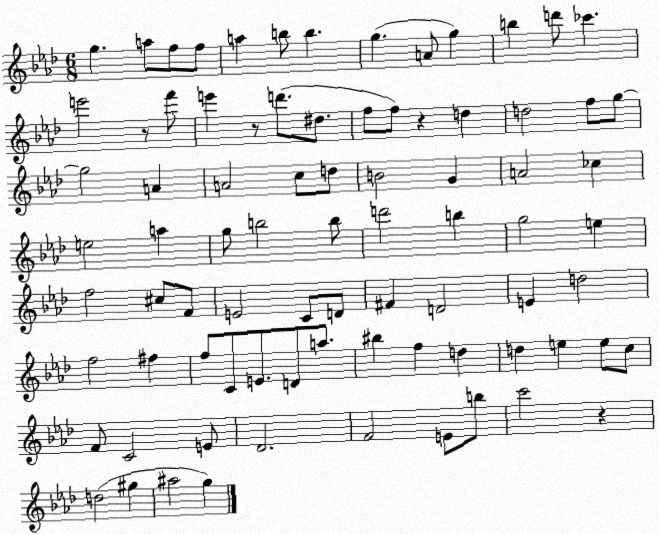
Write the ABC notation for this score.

X:1
T:
M:6/8
L:1/8
K:Ab
g3 =a f f | =a2 =b =b3 | (g3 =A g2) | =b2 =d' _c'3 |
=e'4 z f' | =e'2 z (=d'3/2 ^d3/2 | f f) z2 =d2 | =d4 f g- |
g4 =A2 | =A4 c =d | =B4 G2 | =A4 _c2 |
=e4 =a2 | g =b4 =b | =d'4 =b2 | g4 =e2 |
f4 ^c F | =E4 C =D | ^F2 =D4 | =E2 =d4 |
f4 ^f2 | f C =E3/2 =D =a3/2 | ^b2 f2 =d2 | =d2 =e2 =e c |
F C4 =E | D6 | F4 =E =b | c'4 z2 |
(=d4 ^g2 | ^a4 g2) |]